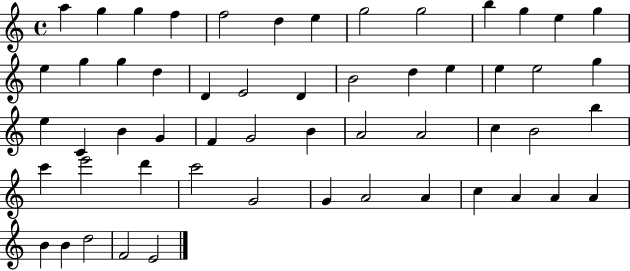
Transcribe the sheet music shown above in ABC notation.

X:1
T:
M:C
L:1/8
K:C
a2 g2 g2 f2 | f4 d2 e2 | g4 g4 | b2 g2 e2 g2 |
e2 g2 g2 d2 | D2 E4 D2 | B4 d2 e2 | e2 e4 g2 |
e2 C2 B2 G2 | F2 G4 B2 | A4 A4 | c2 B4 b2 |
c'2 e'4 d'2 | c'4 G4 | G2 A4 A2 | c2 A2 A2 A2 |
B2 B2 d4 | F4 E4 |]